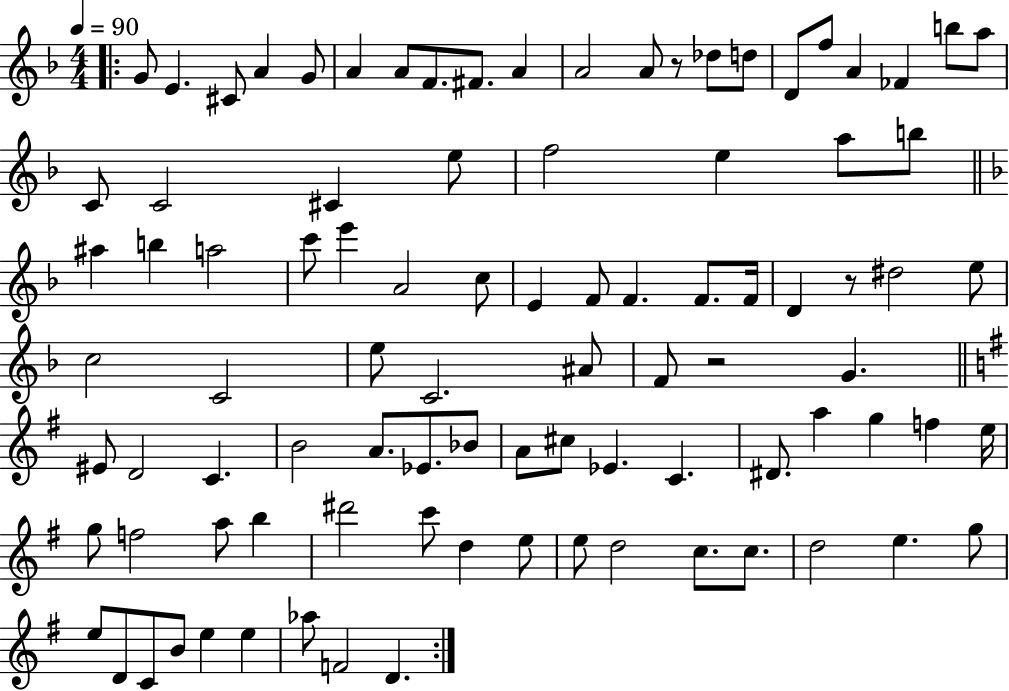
X:1
T:
M:4/4
L:1/8
Q:1/4=90
K:F
|: G E3 ^C A2 G | A2 A F3/2 ^F3/2 A2 | A4 A z _d =d | D f A2 _F2 =b a |
C C4 ^C2 e | f4 e2 a =b ||
K:F
^a2 =b2 =a4 | c' e'2 A4 c | E2 F F3 F3/2 F/2 | D2 z ^d4 e |
c4 C4 | e C6 ^A | F z4 G3 ||
K:G
^E D4 C3 | B4 A3/2 _E3/2 _B | A ^c _E3 =C3 | ^D3/2 a2 g2 =f2 e/2 |
g =f4 a b2 | ^d'4 c' =d2 e | e d4 c3/2 c3/2 | d4 e3 g |
e D C B e2 e2 | _a =F4 D3 :|